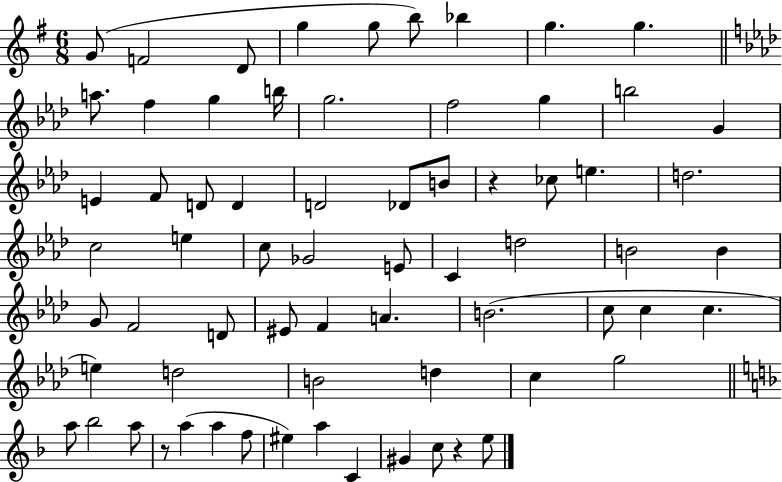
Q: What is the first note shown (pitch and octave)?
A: G4